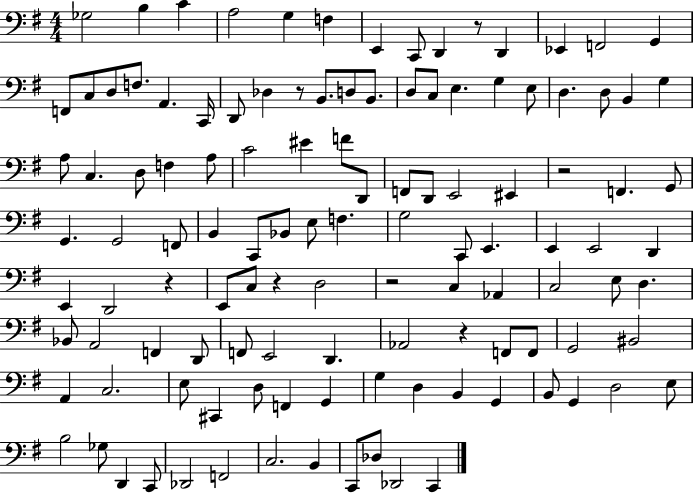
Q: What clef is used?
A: bass